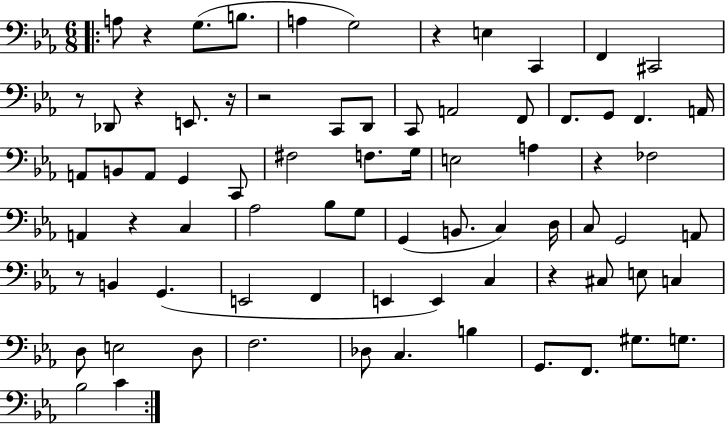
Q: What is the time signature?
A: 6/8